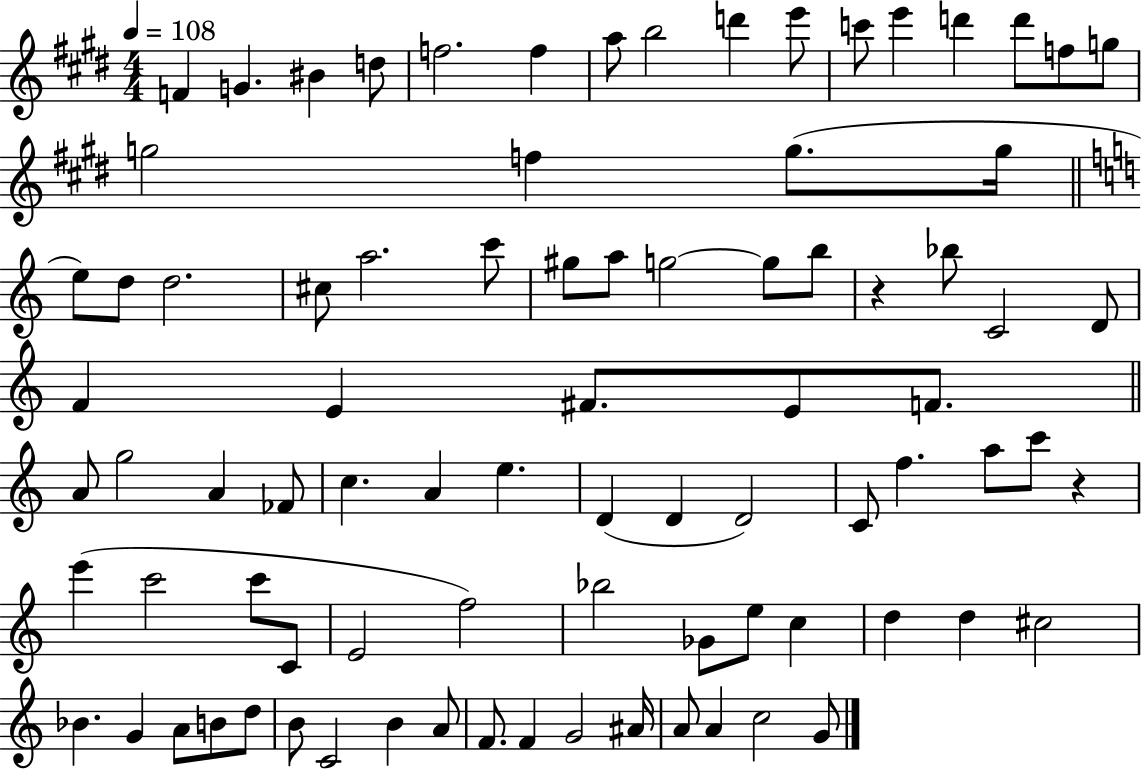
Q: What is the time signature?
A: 4/4